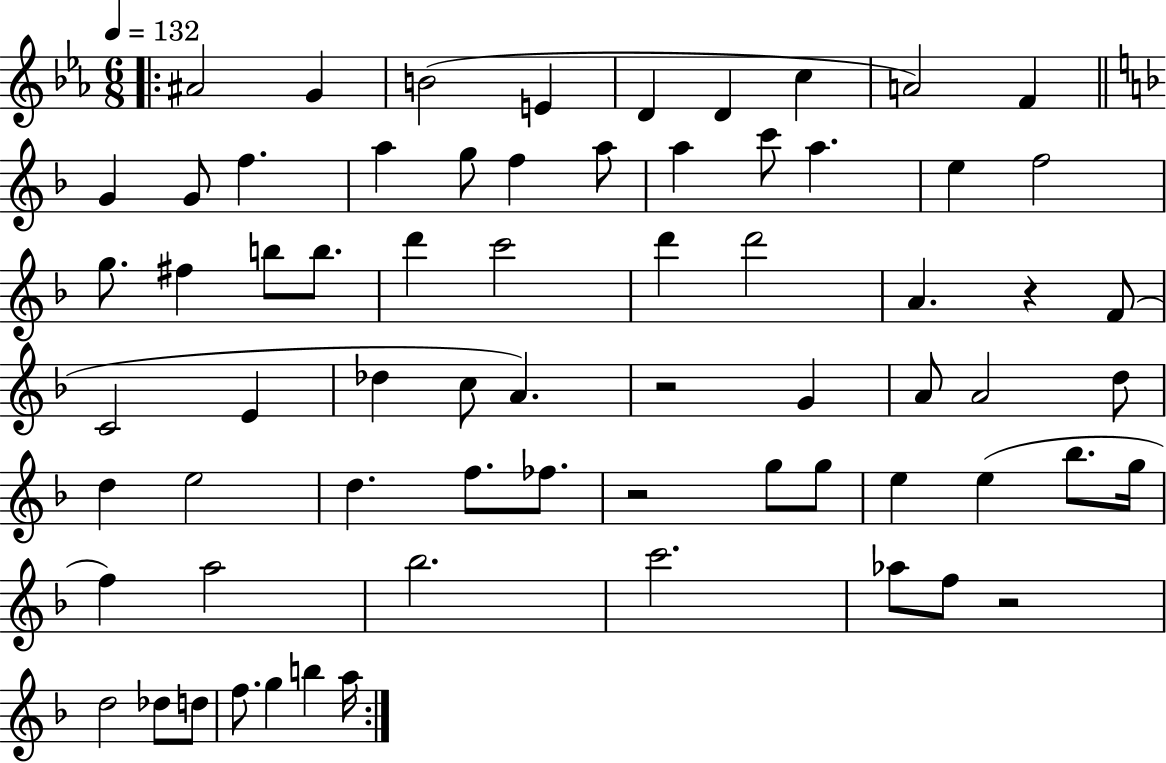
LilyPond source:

{
  \clef treble
  \numericTimeSignature
  \time 6/8
  \key ees \major
  \tempo 4 = 132
  \repeat volta 2 { \bar ".|:" ais'2 g'4 | b'2( e'4 | d'4 d'4 c''4 | a'2) f'4 | \break \bar "||" \break \key f \major g'4 g'8 f''4. | a''4 g''8 f''4 a''8 | a''4 c'''8 a''4. | e''4 f''2 | \break g''8. fis''4 b''8 b''8. | d'''4 c'''2 | d'''4 d'''2 | a'4. r4 f'8( | \break c'2 e'4 | des''4 c''8 a'4.) | r2 g'4 | a'8 a'2 d''8 | \break d''4 e''2 | d''4. f''8. fes''8. | r2 g''8 g''8 | e''4 e''4( bes''8. g''16 | \break f''4) a''2 | bes''2. | c'''2. | aes''8 f''8 r2 | \break d''2 des''8 d''8 | f''8. g''4 b''4 a''16 | }
}